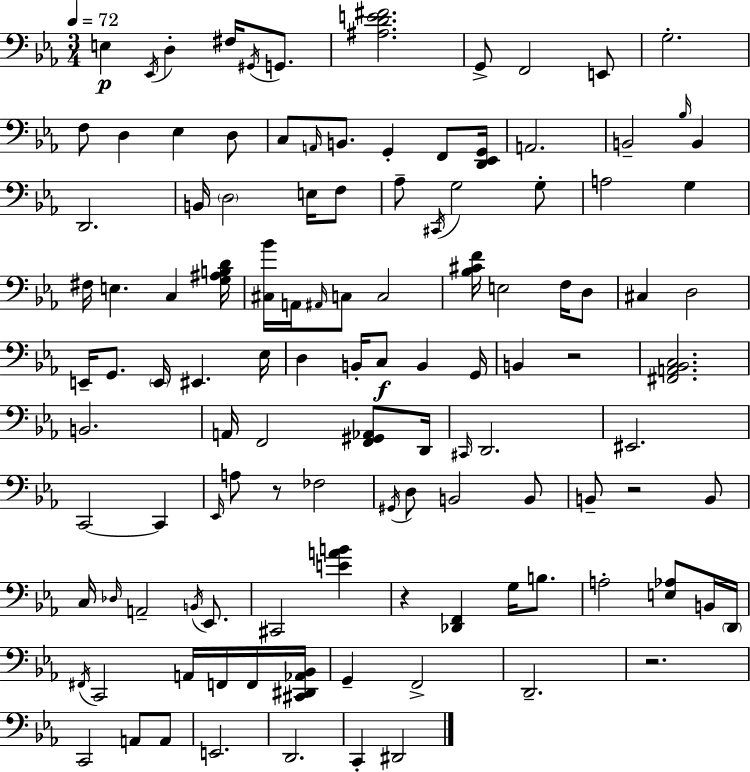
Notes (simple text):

E3/q {Eb2/s} D3/q F#3/s {G#2/s} G2/e. [A#3,D4,E4,F#4]/h. G2/e F2/h E2/e G3/h. F3/e D3/q Eb3/q D3/e C3/e {A2/s} B2/e. G2/q F2/e [D2,Eb2,G2]/s A2/h. B2/h {Bb3/s} B2/q D2/h. B2/s D3/h E3/s F3/e Ab3/e {C#2/s} G3/h G3/e A3/h G3/q F#3/s E3/q. C3/q [G3,A#3,B3,D4]/s [C#3,Bb4]/s A2/s {A#2/s} C3/e C3/h [Bb3,C#4,F4]/s E3/h F3/s D3/e C#3/q D3/h E2/s G2/e. E2/s E#2/q. Eb3/s D3/q B2/s C3/e B2/q G2/s B2/q R/h [F#2,A2,Bb2,C3]/h. B2/h. A2/s F2/h [F2,G#2,Ab2]/e D2/s {C#2/s} D2/h. E#2/h. C2/h C2/q {Eb2/s} A3/e R/e Fb3/h {G#2/s} D3/e B2/h B2/e B2/e R/h B2/e C3/s {Db3/s} A2/h {B2/s} Eb2/e. C#2/h [E4,A4,B4]/q R/q [Db2,F2]/q G3/s B3/e. A3/h [E3,Ab3]/e B2/s D2/s {F#2/s} C2/h A2/s F2/s F2/s [C#2,D#2,Ab2,Bb2]/s G2/q F2/h D2/h. R/h. C2/h A2/e A2/e E2/h. D2/h. C2/q D#2/h